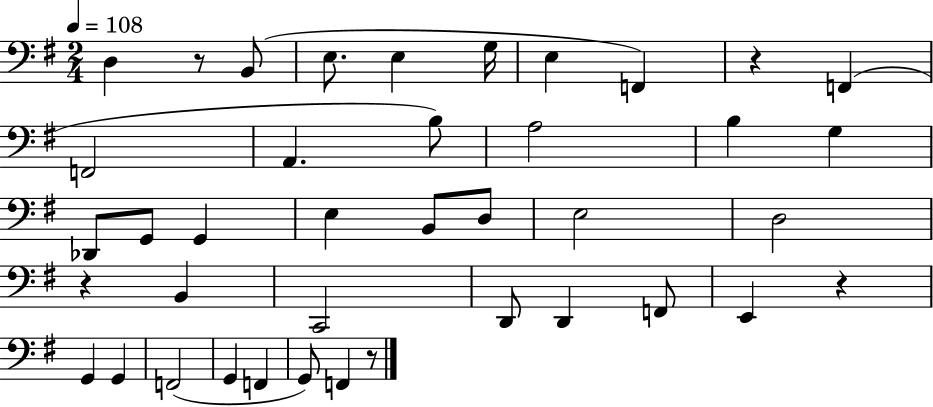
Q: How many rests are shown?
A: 5